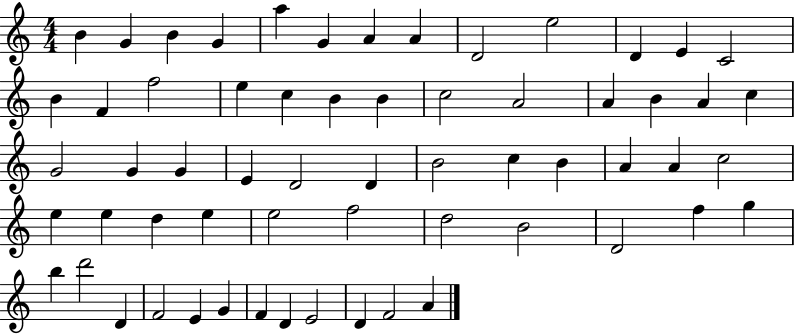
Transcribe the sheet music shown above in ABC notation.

X:1
T:
M:4/4
L:1/8
K:C
B2 G2 B2 G2 | a2 G2 A2 A2 | D4 e4 | D2 E2 C4 |
B2 F2 f4 | e2 c2 B2 B2 | c4 A4 | A2 B2 A2 c2 |
G4 G2 G2 | E2 D4 D2 | B4 c2 B2 | A2 A2 c4 |
e2 e2 d2 e2 | e4 f4 | d4 B4 | D4 f2 g2 |
b2 d'4 D2 | F4 E2 G2 | F2 D2 E4 | D2 F4 A2 |]